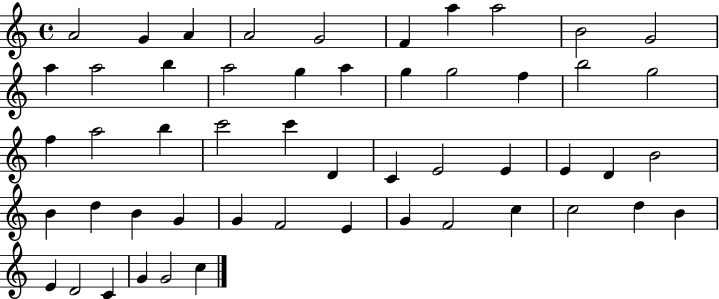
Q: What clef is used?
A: treble